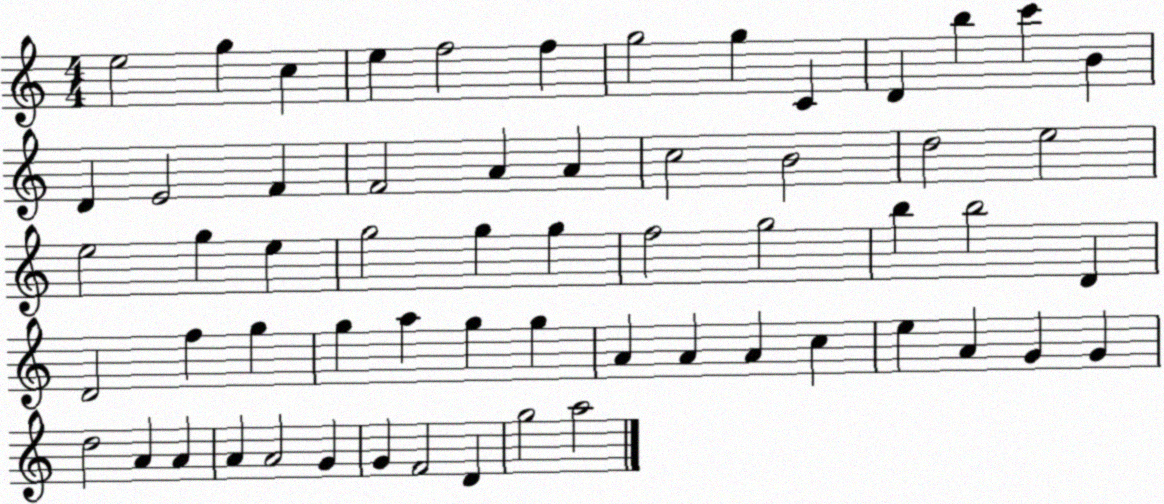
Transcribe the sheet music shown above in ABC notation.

X:1
T:
M:4/4
L:1/8
K:C
e4 g2 c2 | e2 f4 f2 | g4 g2 C2 | D2 b2 c'2 B2 |
D2 E4 F2 | F4 A2 A2 | c4 B4 | d4 e4 |
e4 g2 e2 | g4 g2 g2 | f4 g4 | b2 b4 D2 |
D4 f2 g2 | g2 a2 g2 g2 | A2 A2 A2 c2 | e2 A2 G2 G2 |
d4 A2 A2 | A2 A4 G2 | G2 F4 D2 | g4 a4 |]